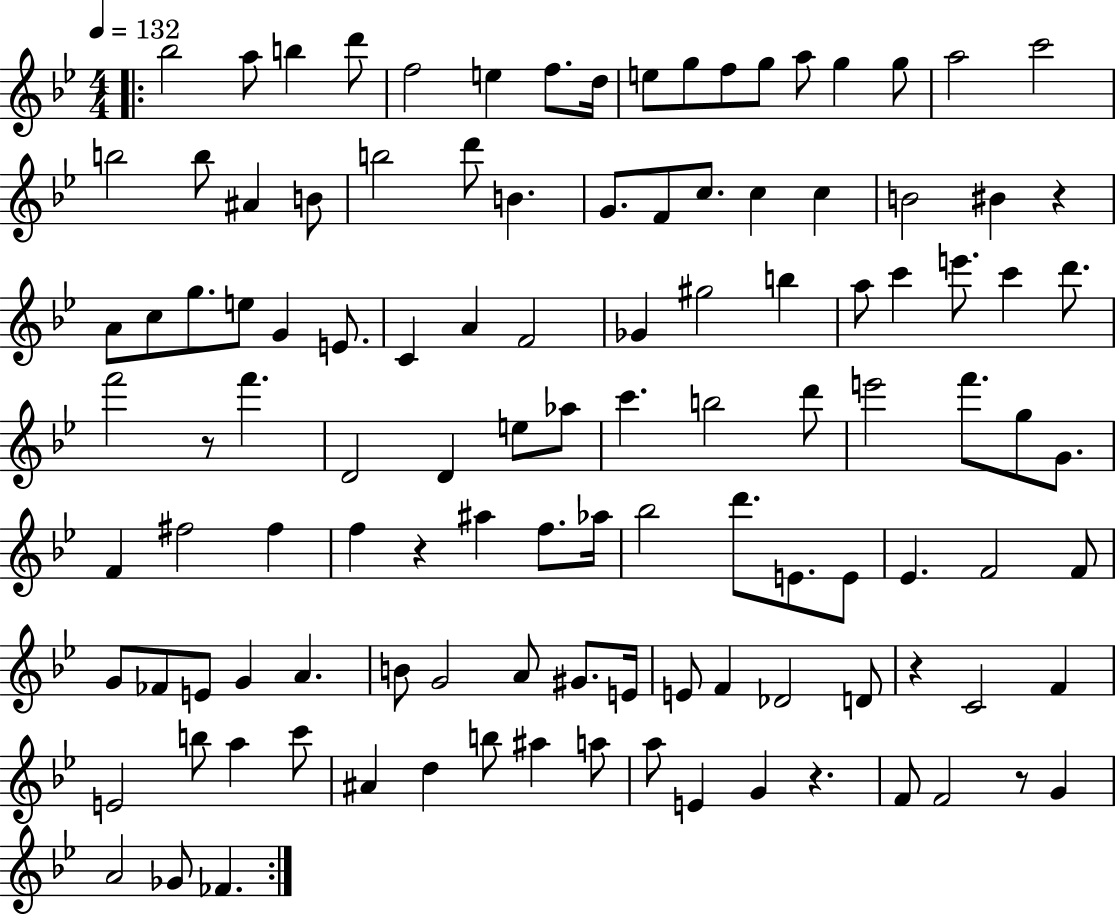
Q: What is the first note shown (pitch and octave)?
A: Bb5